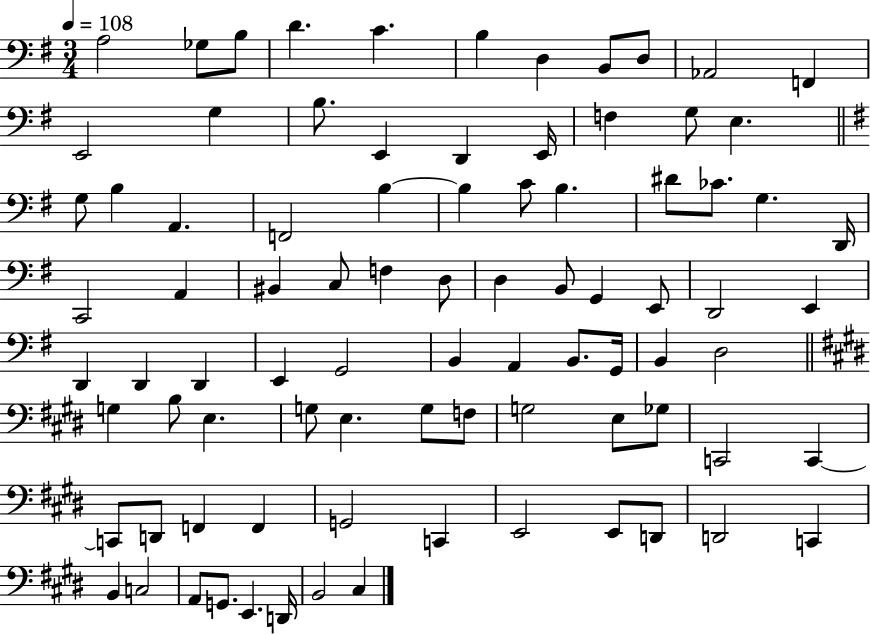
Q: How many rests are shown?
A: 0